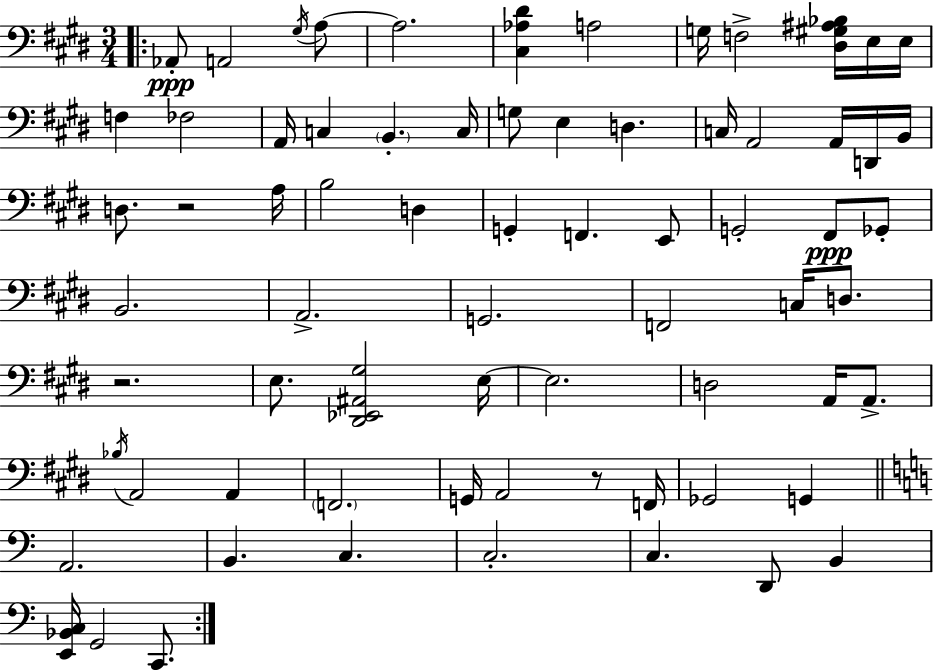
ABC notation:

X:1
T:
M:3/4
L:1/8
K:E clef=bass
|: !ppp!._A,, =A,,4 {/G,/2} =A,- | A,6 | [C,_A,D]2 =A,4 | =G,/2 !accent!=F,4 [D,^G,^A,_B,]/2 E,/2 E,/2 |
=F,2 _F,4 | A,,/2 =C,2 .B,,3 =C,/2 | =G, E,2 =D,3 | =C,/2 A,,4 A,,/2 =D,,/2 B,,/2 |
=D,3/2 z4 A,/2 | B,4 =D,2 | .=G,,2 =F,,3 E,, | .=G,,4 !ppp!F,, ._G,, |
B,,6 | !accent!A,,6 | =G,,6 | =F,,4 =C,/2 =D,3/2 |
z6 | E,3/2 [D,,_E,,^A,,G,]4 =E,/2- | E,6 | =D,4 A,,/2 !accent!A,,3/2 |
{/_B,/2} A,,4 A,,2 | =F,,6 | =G,,/2 A,,4 z =F,,/2 | _G,,4 =G,,2 ||
K:Am clef=bass
A,,6 | B,,3 C,3 | .C,6 | C,3 D,, B,,2 |
[E,,_B,,C,]/2 G,,4 C,,3/2 :|